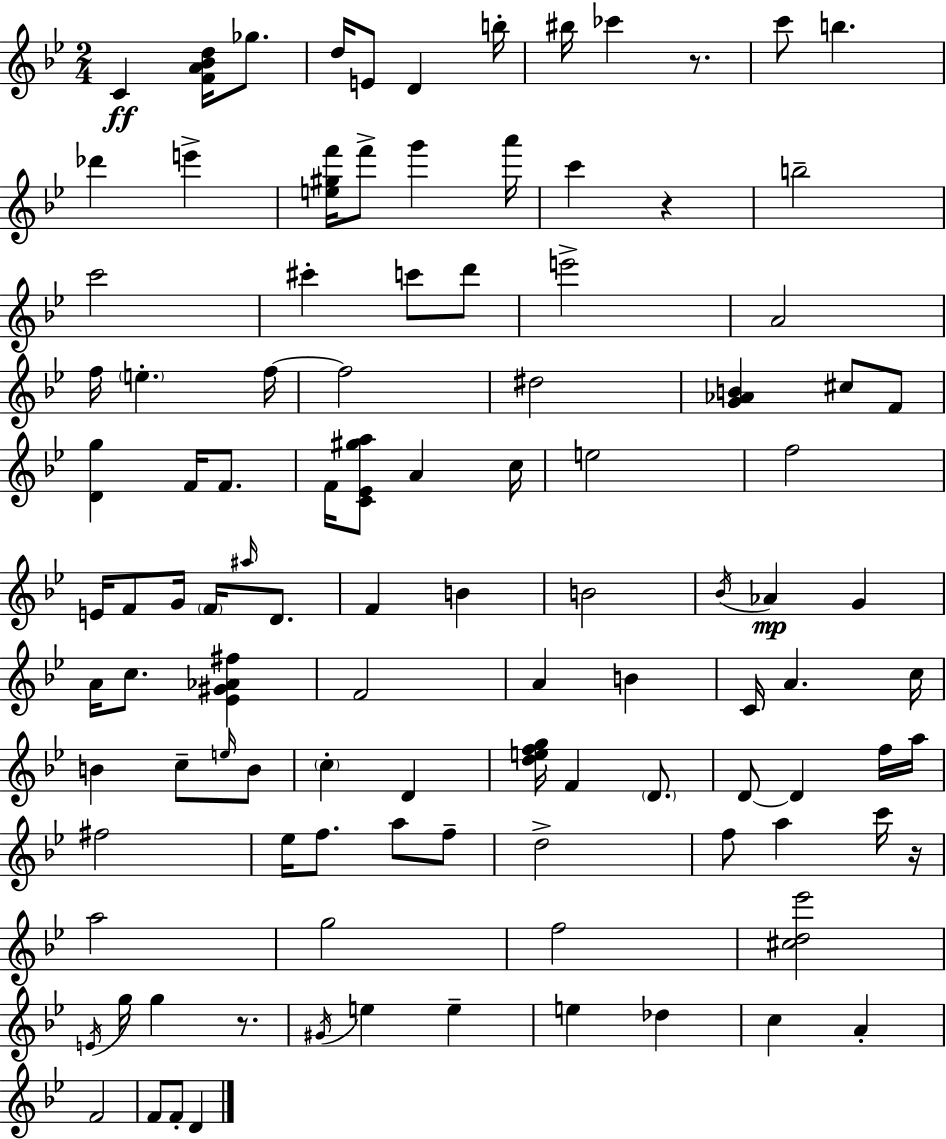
{
  \clef treble
  \numericTimeSignature
  \time 2/4
  \key bes \major
  c'4\ff <f' a' bes' d''>16 ges''8. | d''16 e'8 d'4 b''16-. | bis''16 ces'''4 r8. | c'''8 b''4. | \break des'''4 e'''4-> | <e'' gis'' f'''>16 f'''8-> g'''4 a'''16 | c'''4 r4 | b''2-- | \break c'''2 | cis'''4-. c'''8 d'''8 | e'''2-> | a'2 | \break f''16 \parenthesize e''4.-. f''16~ | f''2 | dis''2 | <g' aes' b'>4 cis''8 f'8 | \break <d' g''>4 f'16 f'8. | f'16 <c' ees' gis'' a''>8 a'4 c''16 | e''2 | f''2 | \break e'16 f'8 g'16 \parenthesize f'16 \grace { ais''16 } d'8. | f'4 b'4 | b'2 | \acciaccatura { bes'16 }\mp aes'4 g'4 | \break a'16 c''8. <ees' gis' aes' fis''>4 | f'2 | a'4 b'4 | c'16 a'4. c''16 | \break b'4 c''8-- \grace { e''16 } b'8 | \parenthesize c''4-. d'4 | <d'' e'' f'' g''>16 f'4 \parenthesize d'8. | d'8~ d'4 f''16 a''16 | \break fis''2 | ees''16 f''8. a''8 f''8-- | d''2-> | f''8 a''4 c'''16 r16 | \break a''2 | g''2 | f''2 | <cis'' d'' ees'''>2 | \break \acciaccatura { e'16 } g''16 g''4 r8. | \acciaccatura { gis'16 } e''4 e''4-- | e''4 des''4 | c''4 a'4-. | \break f'2 | f'8 f'8-. d'4 | \bar "|."
}